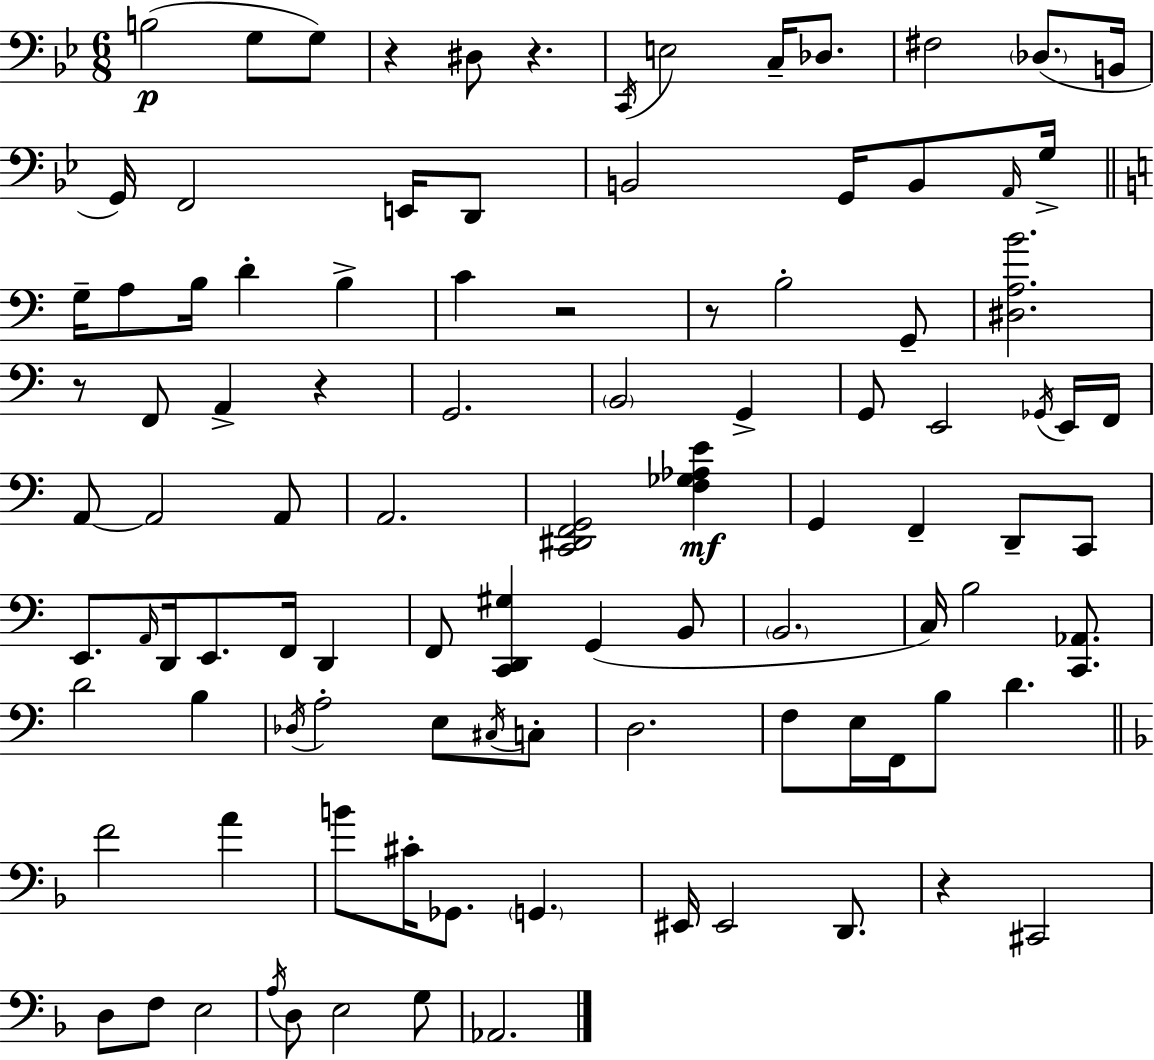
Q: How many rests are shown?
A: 7